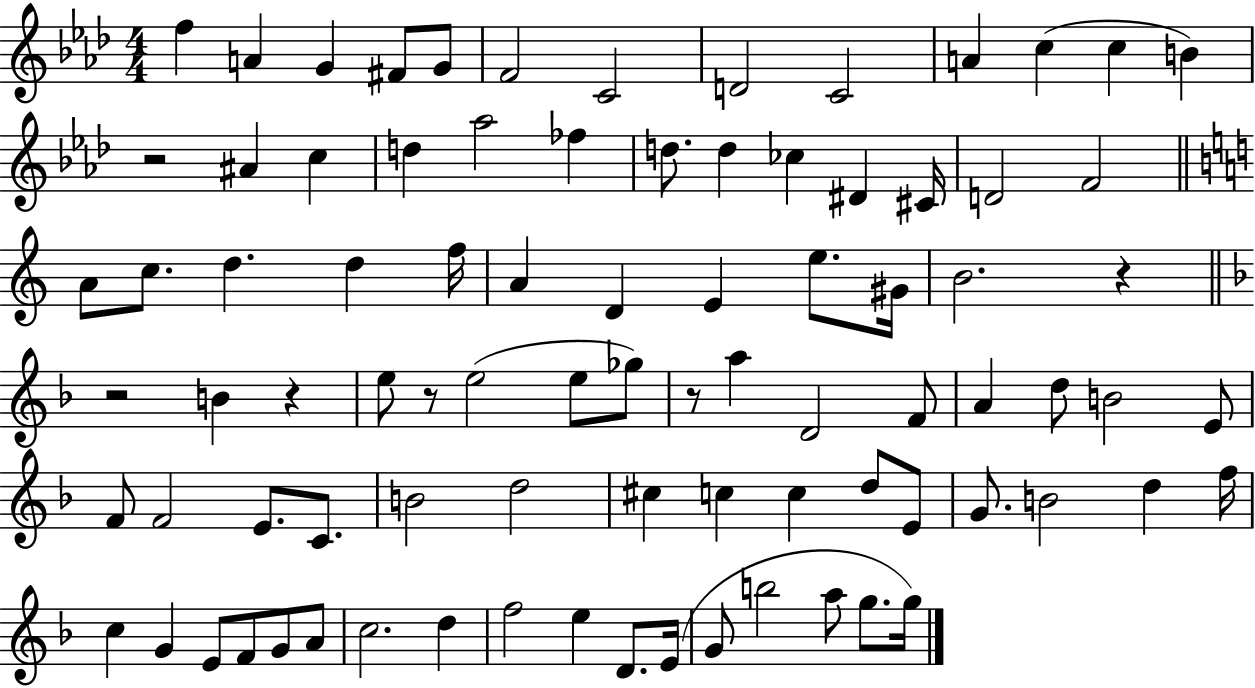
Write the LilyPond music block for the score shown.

{
  \clef treble
  \numericTimeSignature
  \time 4/4
  \key aes \major
  f''4 a'4 g'4 fis'8 g'8 | f'2 c'2 | d'2 c'2 | a'4 c''4( c''4 b'4) | \break r2 ais'4 c''4 | d''4 aes''2 fes''4 | d''8. d''4 ces''4 dis'4 cis'16 | d'2 f'2 | \break \bar "||" \break \key a \minor a'8 c''8. d''4. d''4 f''16 | a'4 d'4 e'4 e''8. gis'16 | b'2. r4 | \bar "||" \break \key f \major r2 b'4 r4 | e''8 r8 e''2( e''8 ges''8) | r8 a''4 d'2 f'8 | a'4 d''8 b'2 e'8 | \break f'8 f'2 e'8. c'8. | b'2 d''2 | cis''4 c''4 c''4 d''8 e'8 | g'8. b'2 d''4 f''16 | \break c''4 g'4 e'8 f'8 g'8 a'8 | c''2. d''4 | f''2 e''4 d'8. e'16( | g'8 b''2 a''8 g''8. g''16) | \break \bar "|."
}